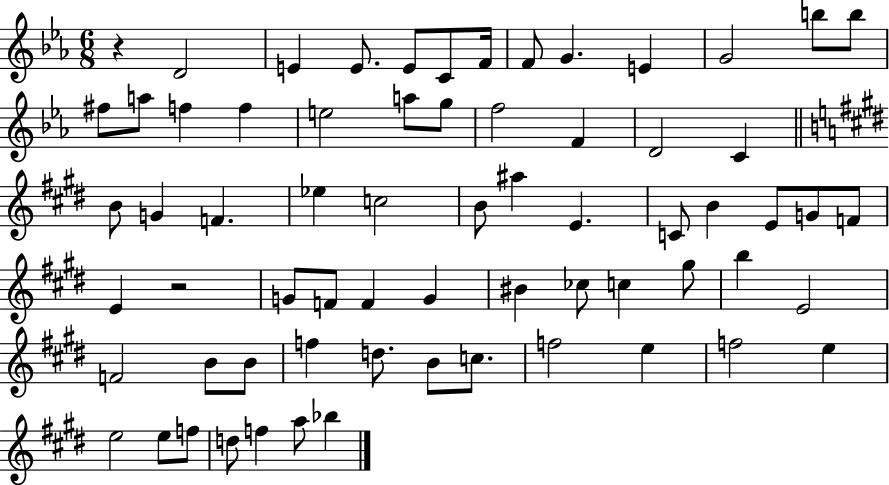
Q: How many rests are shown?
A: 2